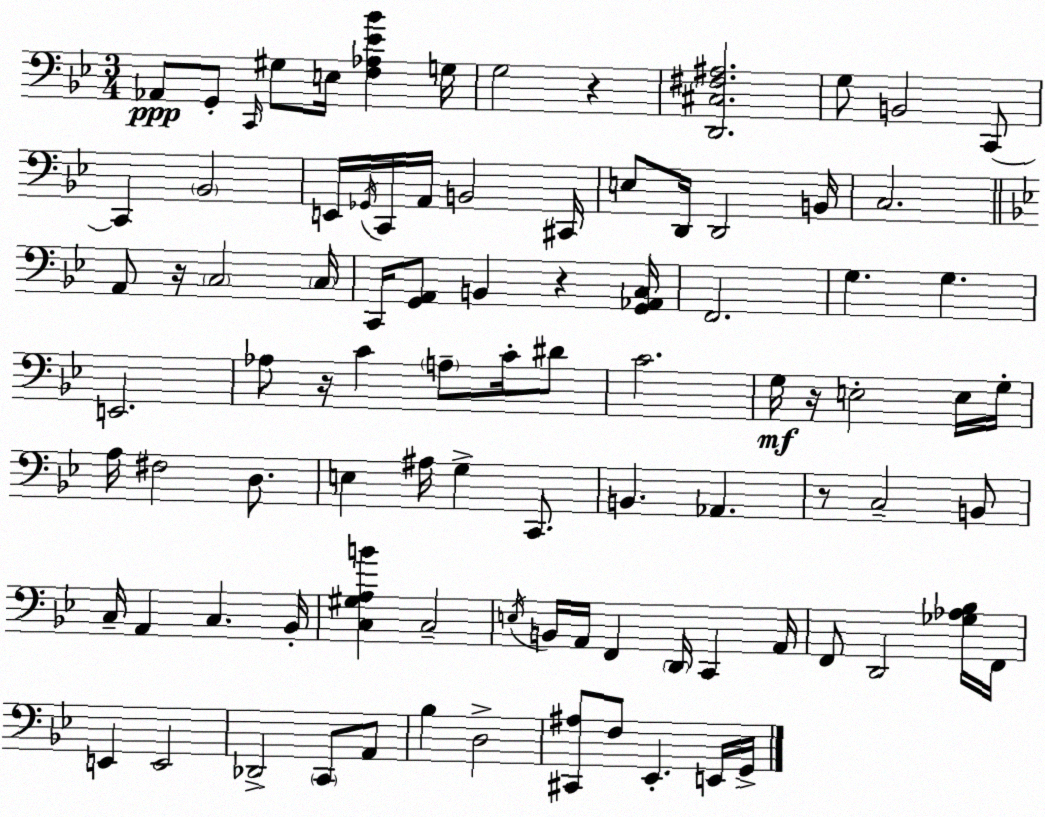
X:1
T:
M:3/4
L:1/8
K:Bb clef=bass
!ppp!_A,, .G,, {C,,/2} ^G, =E,/2 [F,_A,_EB]2 =G,/2 | G,4 z2 | [D,,^C,^F,^A,]6 | G, =B,,4 C,,- |
C,,2 B,,4 | =E,,/2 {/_G,,/2} C,,/2 A,,/2 =B,,4 ^C,,/2 | =E, D,,/2 D,,4 =B,,/2 | C,6 ||
K:Bb clef=bass
A,, z/2 C,4 C,/2 | C,,/2 [G,,A,,] =B,,2 z2 [G,,_A,,C,]/2 | F,,6 | G,3 G,3 |
=E,,6 | _A, z/2 C2 !tenuto!=A, .C/2 ^D | C6 | !mf!G,/2 z/2 .=E,4 =E,/2 .G,/2 |
A,/2 ^F,4 D,3/2 | =E,2 ^A,/2 !accent!G,2 C,,3/2 | =B,,3 _A,,3 | z !tenuto!C,4 =B,, |
!tenuto!C,/2 A,,2 C,3 .B,,/2 | [C,^G,A,=B]2 !tenuto!C,4 | {/=E,/2} =B,,/2 A,,/2 F,,2 D,,/2 C,,2 A,,/2 | F,, D,,4 [_G,_A,B,]/2 F,,/2 |
=E,,2 =E,,4 | !accent!_D,,4 C,, A,, | B,2 !accent!D,4 | [^C,,^A,] F, .E,,3 =E,,/2 !accent!G,,/2 |]